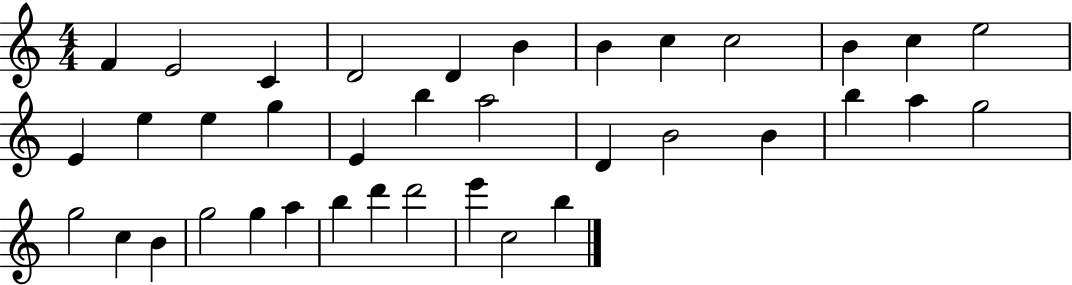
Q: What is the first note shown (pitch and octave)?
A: F4